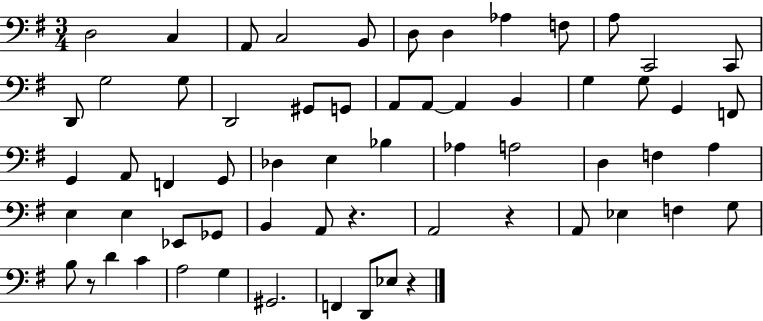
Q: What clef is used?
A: bass